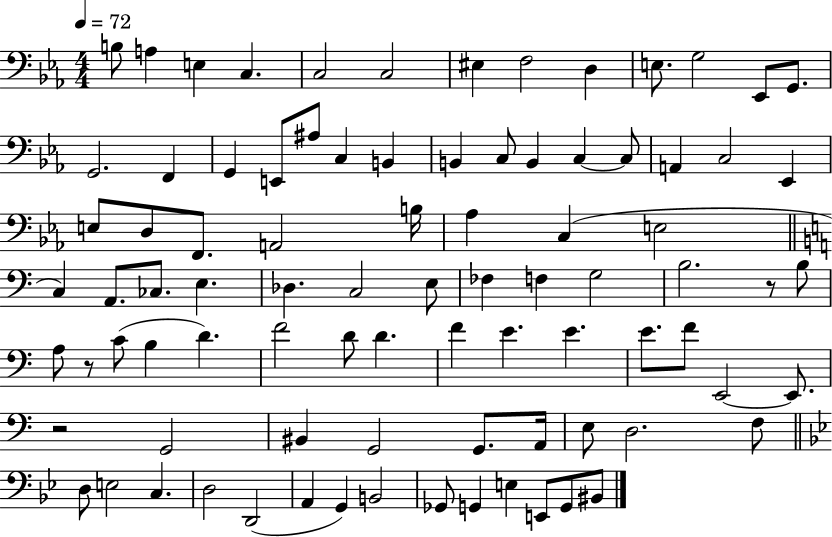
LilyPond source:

{
  \clef bass
  \numericTimeSignature
  \time 4/4
  \key ees \major
  \tempo 4 = 72
  b8 a4 e4 c4. | c2 c2 | eis4 f2 d4 | e8. g2 ees,8 g,8. | \break g,2. f,4 | g,4 e,8 ais8 c4 b,4 | b,4 c8 b,4 c4~ c8 | a,4 c2 ees,4 | \break e8 d8 f,8. a,2 b16 | aes4 c4( e2 | \bar "||" \break \key a \minor c4) a,8. ces8. e4. | des4. c2 e8 | fes4 f4 g2 | b2. r8 b8 | \break a8 r8 c'8( b4 d'4.) | f'2 d'8 d'4. | f'4 e'4. e'4. | e'8. f'8 e,2~ e,8. | \break r2 g,2 | bis,4 g,2 g,8. a,16 | e8 d2. f8 | \bar "||" \break \key g \minor d8 e2 c4. | d2 d,2( | a,4 g,4) b,2 | ges,8 g,4 e4 e,8 g,8 bis,8 | \break \bar "|."
}